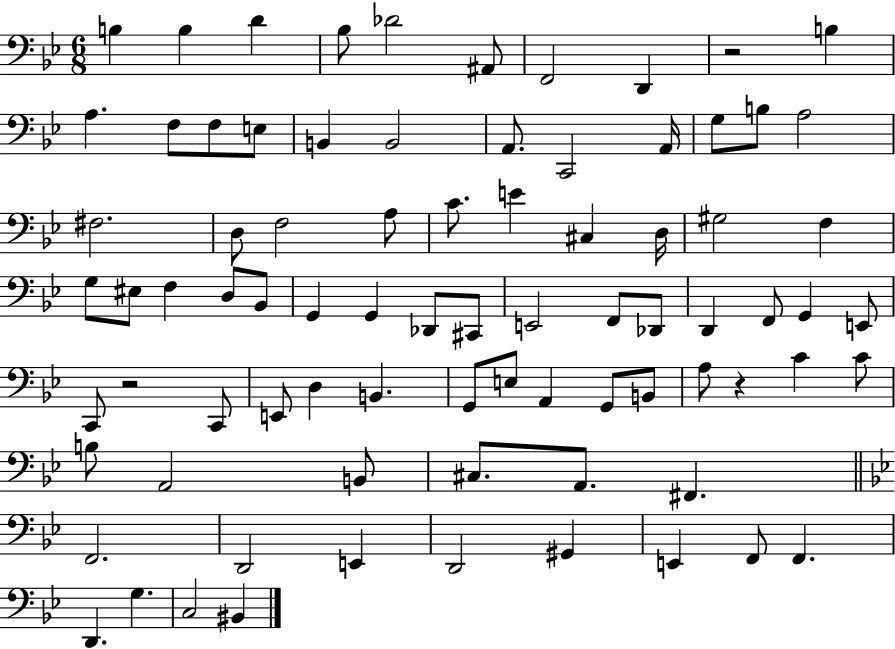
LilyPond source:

{
  \clef bass
  \numericTimeSignature
  \time 6/8
  \key bes \major
  b4 b4 d'4 | bes8 des'2 ais,8 | f,2 d,4 | r2 b4 | \break a4. f8 f8 e8 | b,4 b,2 | a,8. c,2 a,16 | g8 b8 a2 | \break fis2. | d8 f2 a8 | c'8. e'4 cis4 d16 | gis2 f4 | \break g8 eis8 f4 d8 bes,8 | g,4 g,4 des,8 cis,8 | e,2 f,8 des,8 | d,4 f,8 g,4 e,8 | \break c,8 r2 c,8 | e,8 d4 b,4. | g,8 e8 a,4 g,8 b,8 | a8 r4 c'4 c'8 | \break b8 a,2 b,8 | cis8. a,8. fis,4. | \bar "||" \break \key g \minor f,2. | d,2 e,4 | d,2 gis,4 | e,4 f,8 f,4. | \break d,4. g4. | c2 bis,4 | \bar "|."
}